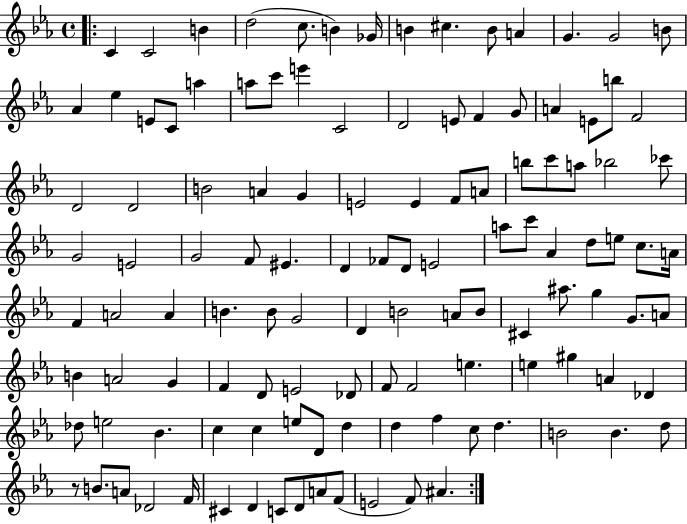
X:1
T:
M:C
L:1/8
K:Eb
|: C2 C4 =B2 | (d4 c3/2 =B2) _G/2 | =B2 ^c3 =B =A2 | G3 G4 =B |
A2 e2 =E C =a2 | =a c' =e'2 C4 | D4 =E F2 G | =A2 =E =b F4 |
D4 D4 | =B4 =A2 G2 | =E4 =E2 F =A | =b c' =a _b4 _c' |
G4 =E4 | G4 F ^E3 | D2 _F D =E4 | =a c' _A2 d =e c3/2 =A/2 |
F2 =A4 =A2 | =B3 =B G4 | D2 =B4 =A =B | ^C2 ^a3/2 g2 G3/2 =A |
=B2 =A4 G2 | F2 D =E4 _D | F F4 =e3 | =e2 ^g2 =A2 _D2 |
_d =e4 B3 | c2 c2 =e D d2 | d2 f2 c d3 | =B4 =B3 d |
z =B3/2 =A _D4 F/2 | ^C2 D2 =C D =A (F | =E4 F) ^A3 :|